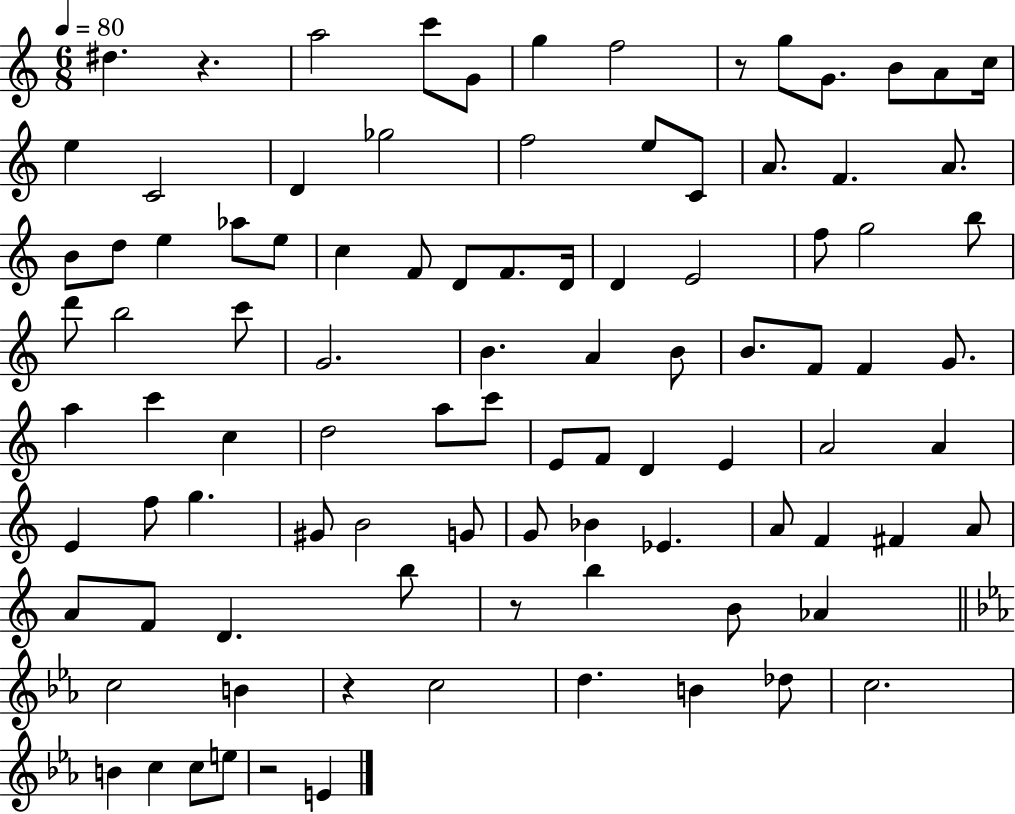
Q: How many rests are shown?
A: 5